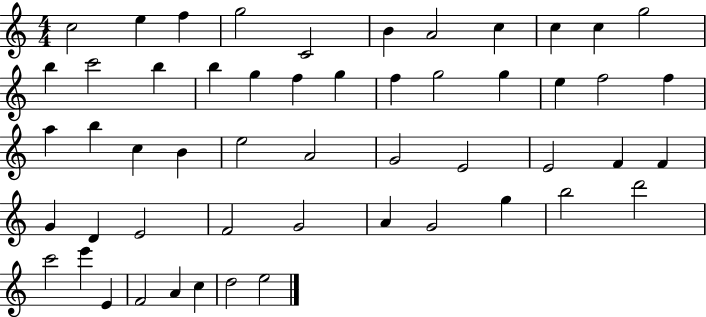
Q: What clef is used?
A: treble